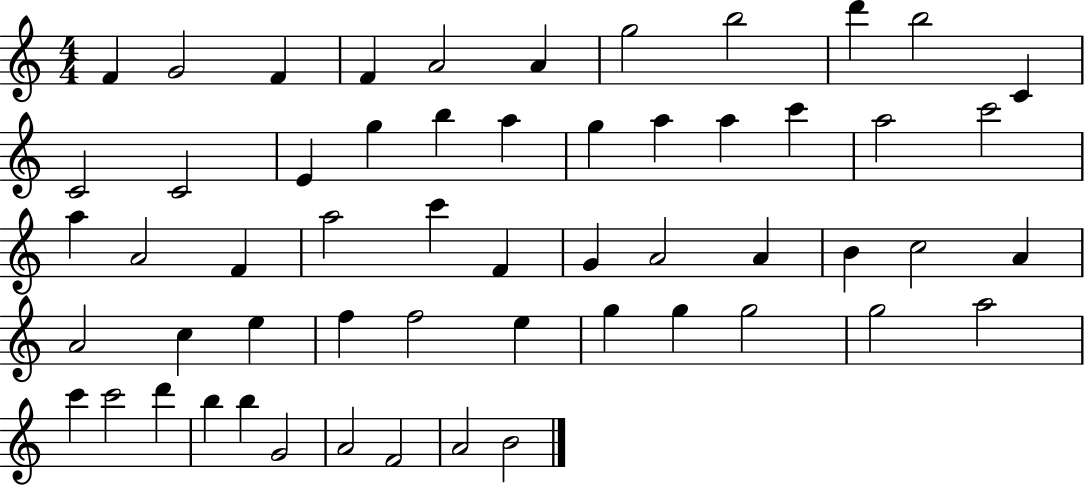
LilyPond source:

{
  \clef treble
  \numericTimeSignature
  \time 4/4
  \key c \major
  f'4 g'2 f'4 | f'4 a'2 a'4 | g''2 b''2 | d'''4 b''2 c'4 | \break c'2 c'2 | e'4 g''4 b''4 a''4 | g''4 a''4 a''4 c'''4 | a''2 c'''2 | \break a''4 a'2 f'4 | a''2 c'''4 f'4 | g'4 a'2 a'4 | b'4 c''2 a'4 | \break a'2 c''4 e''4 | f''4 f''2 e''4 | g''4 g''4 g''2 | g''2 a''2 | \break c'''4 c'''2 d'''4 | b''4 b''4 g'2 | a'2 f'2 | a'2 b'2 | \break \bar "|."
}